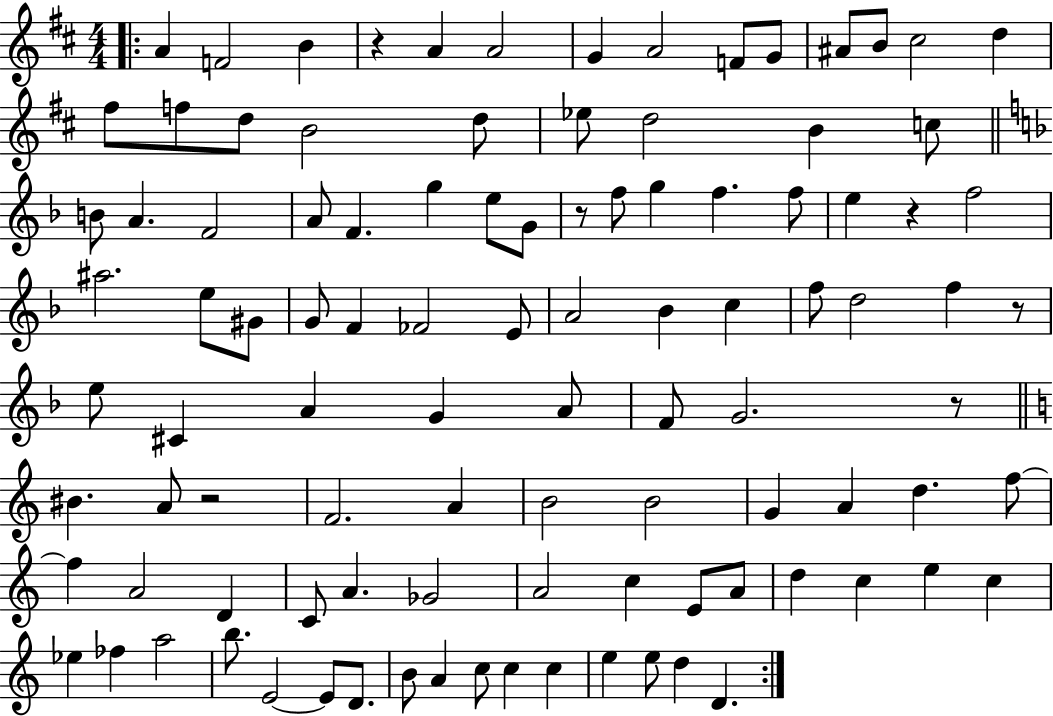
{
  \clef treble
  \numericTimeSignature
  \time 4/4
  \key d \major
  \repeat volta 2 { \bar ".|:" a'4 f'2 b'4 | r4 a'4 a'2 | g'4 a'2 f'8 g'8 | ais'8 b'8 cis''2 d''4 | \break fis''8 f''8 d''8 b'2 d''8 | ees''8 d''2 b'4 c''8 | \bar "||" \break \key f \major b'8 a'4. f'2 | a'8 f'4. g''4 e''8 g'8 | r8 f''8 g''4 f''4. f''8 | e''4 r4 f''2 | \break ais''2. e''8 gis'8 | g'8 f'4 fes'2 e'8 | a'2 bes'4 c''4 | f''8 d''2 f''4 r8 | \break e''8 cis'4 a'4 g'4 a'8 | f'8 g'2. r8 | \bar "||" \break \key c \major bis'4. a'8 r2 | f'2. a'4 | b'2 b'2 | g'4 a'4 d''4. f''8~ | \break f''4 a'2 d'4 | c'8 a'4. ges'2 | a'2 c''4 e'8 a'8 | d''4 c''4 e''4 c''4 | \break ees''4 fes''4 a''2 | b''8. e'2~ e'8 d'8. | b'8 a'4 c''8 c''4 c''4 | e''4 e''8 d''4 d'4. | \break }
}